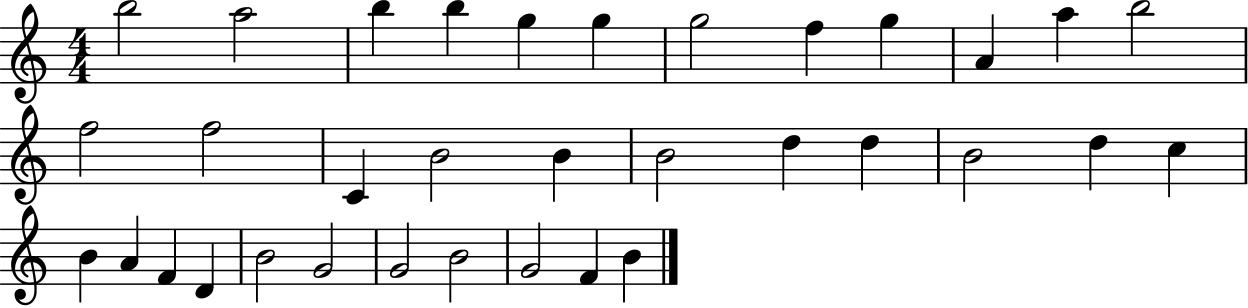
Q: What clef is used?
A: treble